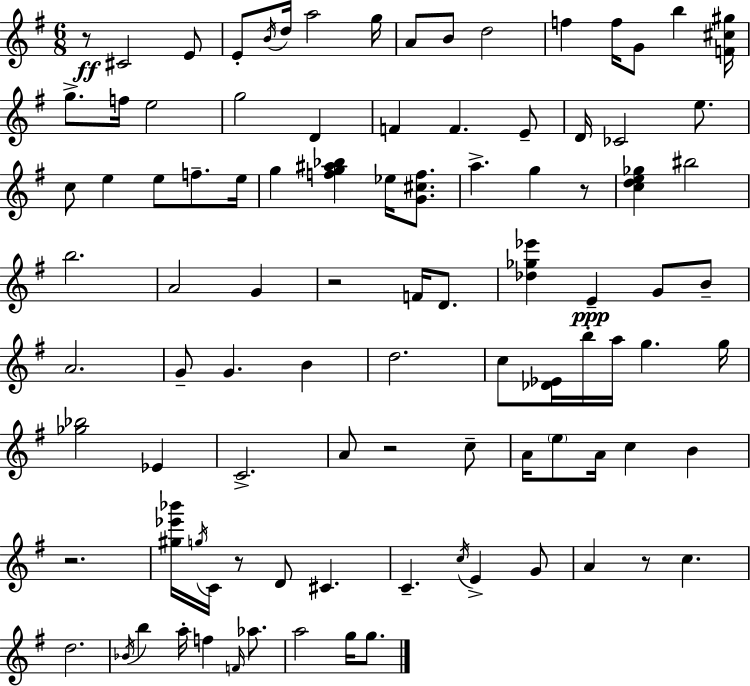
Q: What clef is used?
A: treble